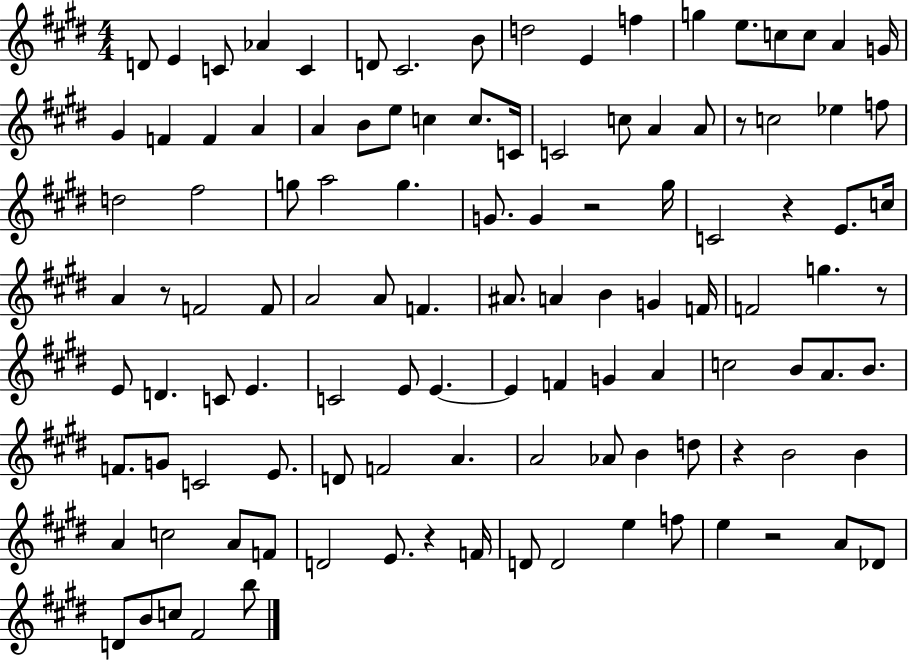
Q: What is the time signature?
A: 4/4